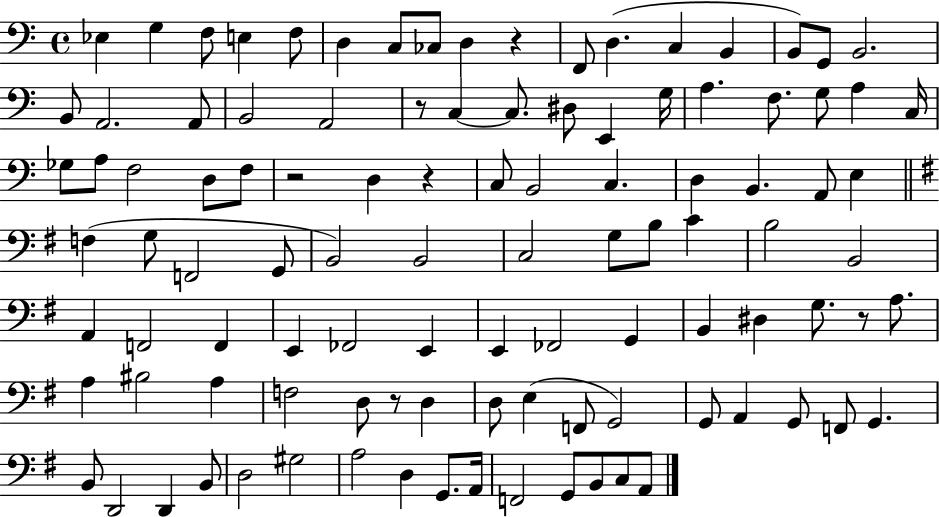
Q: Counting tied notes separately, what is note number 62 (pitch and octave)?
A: E2